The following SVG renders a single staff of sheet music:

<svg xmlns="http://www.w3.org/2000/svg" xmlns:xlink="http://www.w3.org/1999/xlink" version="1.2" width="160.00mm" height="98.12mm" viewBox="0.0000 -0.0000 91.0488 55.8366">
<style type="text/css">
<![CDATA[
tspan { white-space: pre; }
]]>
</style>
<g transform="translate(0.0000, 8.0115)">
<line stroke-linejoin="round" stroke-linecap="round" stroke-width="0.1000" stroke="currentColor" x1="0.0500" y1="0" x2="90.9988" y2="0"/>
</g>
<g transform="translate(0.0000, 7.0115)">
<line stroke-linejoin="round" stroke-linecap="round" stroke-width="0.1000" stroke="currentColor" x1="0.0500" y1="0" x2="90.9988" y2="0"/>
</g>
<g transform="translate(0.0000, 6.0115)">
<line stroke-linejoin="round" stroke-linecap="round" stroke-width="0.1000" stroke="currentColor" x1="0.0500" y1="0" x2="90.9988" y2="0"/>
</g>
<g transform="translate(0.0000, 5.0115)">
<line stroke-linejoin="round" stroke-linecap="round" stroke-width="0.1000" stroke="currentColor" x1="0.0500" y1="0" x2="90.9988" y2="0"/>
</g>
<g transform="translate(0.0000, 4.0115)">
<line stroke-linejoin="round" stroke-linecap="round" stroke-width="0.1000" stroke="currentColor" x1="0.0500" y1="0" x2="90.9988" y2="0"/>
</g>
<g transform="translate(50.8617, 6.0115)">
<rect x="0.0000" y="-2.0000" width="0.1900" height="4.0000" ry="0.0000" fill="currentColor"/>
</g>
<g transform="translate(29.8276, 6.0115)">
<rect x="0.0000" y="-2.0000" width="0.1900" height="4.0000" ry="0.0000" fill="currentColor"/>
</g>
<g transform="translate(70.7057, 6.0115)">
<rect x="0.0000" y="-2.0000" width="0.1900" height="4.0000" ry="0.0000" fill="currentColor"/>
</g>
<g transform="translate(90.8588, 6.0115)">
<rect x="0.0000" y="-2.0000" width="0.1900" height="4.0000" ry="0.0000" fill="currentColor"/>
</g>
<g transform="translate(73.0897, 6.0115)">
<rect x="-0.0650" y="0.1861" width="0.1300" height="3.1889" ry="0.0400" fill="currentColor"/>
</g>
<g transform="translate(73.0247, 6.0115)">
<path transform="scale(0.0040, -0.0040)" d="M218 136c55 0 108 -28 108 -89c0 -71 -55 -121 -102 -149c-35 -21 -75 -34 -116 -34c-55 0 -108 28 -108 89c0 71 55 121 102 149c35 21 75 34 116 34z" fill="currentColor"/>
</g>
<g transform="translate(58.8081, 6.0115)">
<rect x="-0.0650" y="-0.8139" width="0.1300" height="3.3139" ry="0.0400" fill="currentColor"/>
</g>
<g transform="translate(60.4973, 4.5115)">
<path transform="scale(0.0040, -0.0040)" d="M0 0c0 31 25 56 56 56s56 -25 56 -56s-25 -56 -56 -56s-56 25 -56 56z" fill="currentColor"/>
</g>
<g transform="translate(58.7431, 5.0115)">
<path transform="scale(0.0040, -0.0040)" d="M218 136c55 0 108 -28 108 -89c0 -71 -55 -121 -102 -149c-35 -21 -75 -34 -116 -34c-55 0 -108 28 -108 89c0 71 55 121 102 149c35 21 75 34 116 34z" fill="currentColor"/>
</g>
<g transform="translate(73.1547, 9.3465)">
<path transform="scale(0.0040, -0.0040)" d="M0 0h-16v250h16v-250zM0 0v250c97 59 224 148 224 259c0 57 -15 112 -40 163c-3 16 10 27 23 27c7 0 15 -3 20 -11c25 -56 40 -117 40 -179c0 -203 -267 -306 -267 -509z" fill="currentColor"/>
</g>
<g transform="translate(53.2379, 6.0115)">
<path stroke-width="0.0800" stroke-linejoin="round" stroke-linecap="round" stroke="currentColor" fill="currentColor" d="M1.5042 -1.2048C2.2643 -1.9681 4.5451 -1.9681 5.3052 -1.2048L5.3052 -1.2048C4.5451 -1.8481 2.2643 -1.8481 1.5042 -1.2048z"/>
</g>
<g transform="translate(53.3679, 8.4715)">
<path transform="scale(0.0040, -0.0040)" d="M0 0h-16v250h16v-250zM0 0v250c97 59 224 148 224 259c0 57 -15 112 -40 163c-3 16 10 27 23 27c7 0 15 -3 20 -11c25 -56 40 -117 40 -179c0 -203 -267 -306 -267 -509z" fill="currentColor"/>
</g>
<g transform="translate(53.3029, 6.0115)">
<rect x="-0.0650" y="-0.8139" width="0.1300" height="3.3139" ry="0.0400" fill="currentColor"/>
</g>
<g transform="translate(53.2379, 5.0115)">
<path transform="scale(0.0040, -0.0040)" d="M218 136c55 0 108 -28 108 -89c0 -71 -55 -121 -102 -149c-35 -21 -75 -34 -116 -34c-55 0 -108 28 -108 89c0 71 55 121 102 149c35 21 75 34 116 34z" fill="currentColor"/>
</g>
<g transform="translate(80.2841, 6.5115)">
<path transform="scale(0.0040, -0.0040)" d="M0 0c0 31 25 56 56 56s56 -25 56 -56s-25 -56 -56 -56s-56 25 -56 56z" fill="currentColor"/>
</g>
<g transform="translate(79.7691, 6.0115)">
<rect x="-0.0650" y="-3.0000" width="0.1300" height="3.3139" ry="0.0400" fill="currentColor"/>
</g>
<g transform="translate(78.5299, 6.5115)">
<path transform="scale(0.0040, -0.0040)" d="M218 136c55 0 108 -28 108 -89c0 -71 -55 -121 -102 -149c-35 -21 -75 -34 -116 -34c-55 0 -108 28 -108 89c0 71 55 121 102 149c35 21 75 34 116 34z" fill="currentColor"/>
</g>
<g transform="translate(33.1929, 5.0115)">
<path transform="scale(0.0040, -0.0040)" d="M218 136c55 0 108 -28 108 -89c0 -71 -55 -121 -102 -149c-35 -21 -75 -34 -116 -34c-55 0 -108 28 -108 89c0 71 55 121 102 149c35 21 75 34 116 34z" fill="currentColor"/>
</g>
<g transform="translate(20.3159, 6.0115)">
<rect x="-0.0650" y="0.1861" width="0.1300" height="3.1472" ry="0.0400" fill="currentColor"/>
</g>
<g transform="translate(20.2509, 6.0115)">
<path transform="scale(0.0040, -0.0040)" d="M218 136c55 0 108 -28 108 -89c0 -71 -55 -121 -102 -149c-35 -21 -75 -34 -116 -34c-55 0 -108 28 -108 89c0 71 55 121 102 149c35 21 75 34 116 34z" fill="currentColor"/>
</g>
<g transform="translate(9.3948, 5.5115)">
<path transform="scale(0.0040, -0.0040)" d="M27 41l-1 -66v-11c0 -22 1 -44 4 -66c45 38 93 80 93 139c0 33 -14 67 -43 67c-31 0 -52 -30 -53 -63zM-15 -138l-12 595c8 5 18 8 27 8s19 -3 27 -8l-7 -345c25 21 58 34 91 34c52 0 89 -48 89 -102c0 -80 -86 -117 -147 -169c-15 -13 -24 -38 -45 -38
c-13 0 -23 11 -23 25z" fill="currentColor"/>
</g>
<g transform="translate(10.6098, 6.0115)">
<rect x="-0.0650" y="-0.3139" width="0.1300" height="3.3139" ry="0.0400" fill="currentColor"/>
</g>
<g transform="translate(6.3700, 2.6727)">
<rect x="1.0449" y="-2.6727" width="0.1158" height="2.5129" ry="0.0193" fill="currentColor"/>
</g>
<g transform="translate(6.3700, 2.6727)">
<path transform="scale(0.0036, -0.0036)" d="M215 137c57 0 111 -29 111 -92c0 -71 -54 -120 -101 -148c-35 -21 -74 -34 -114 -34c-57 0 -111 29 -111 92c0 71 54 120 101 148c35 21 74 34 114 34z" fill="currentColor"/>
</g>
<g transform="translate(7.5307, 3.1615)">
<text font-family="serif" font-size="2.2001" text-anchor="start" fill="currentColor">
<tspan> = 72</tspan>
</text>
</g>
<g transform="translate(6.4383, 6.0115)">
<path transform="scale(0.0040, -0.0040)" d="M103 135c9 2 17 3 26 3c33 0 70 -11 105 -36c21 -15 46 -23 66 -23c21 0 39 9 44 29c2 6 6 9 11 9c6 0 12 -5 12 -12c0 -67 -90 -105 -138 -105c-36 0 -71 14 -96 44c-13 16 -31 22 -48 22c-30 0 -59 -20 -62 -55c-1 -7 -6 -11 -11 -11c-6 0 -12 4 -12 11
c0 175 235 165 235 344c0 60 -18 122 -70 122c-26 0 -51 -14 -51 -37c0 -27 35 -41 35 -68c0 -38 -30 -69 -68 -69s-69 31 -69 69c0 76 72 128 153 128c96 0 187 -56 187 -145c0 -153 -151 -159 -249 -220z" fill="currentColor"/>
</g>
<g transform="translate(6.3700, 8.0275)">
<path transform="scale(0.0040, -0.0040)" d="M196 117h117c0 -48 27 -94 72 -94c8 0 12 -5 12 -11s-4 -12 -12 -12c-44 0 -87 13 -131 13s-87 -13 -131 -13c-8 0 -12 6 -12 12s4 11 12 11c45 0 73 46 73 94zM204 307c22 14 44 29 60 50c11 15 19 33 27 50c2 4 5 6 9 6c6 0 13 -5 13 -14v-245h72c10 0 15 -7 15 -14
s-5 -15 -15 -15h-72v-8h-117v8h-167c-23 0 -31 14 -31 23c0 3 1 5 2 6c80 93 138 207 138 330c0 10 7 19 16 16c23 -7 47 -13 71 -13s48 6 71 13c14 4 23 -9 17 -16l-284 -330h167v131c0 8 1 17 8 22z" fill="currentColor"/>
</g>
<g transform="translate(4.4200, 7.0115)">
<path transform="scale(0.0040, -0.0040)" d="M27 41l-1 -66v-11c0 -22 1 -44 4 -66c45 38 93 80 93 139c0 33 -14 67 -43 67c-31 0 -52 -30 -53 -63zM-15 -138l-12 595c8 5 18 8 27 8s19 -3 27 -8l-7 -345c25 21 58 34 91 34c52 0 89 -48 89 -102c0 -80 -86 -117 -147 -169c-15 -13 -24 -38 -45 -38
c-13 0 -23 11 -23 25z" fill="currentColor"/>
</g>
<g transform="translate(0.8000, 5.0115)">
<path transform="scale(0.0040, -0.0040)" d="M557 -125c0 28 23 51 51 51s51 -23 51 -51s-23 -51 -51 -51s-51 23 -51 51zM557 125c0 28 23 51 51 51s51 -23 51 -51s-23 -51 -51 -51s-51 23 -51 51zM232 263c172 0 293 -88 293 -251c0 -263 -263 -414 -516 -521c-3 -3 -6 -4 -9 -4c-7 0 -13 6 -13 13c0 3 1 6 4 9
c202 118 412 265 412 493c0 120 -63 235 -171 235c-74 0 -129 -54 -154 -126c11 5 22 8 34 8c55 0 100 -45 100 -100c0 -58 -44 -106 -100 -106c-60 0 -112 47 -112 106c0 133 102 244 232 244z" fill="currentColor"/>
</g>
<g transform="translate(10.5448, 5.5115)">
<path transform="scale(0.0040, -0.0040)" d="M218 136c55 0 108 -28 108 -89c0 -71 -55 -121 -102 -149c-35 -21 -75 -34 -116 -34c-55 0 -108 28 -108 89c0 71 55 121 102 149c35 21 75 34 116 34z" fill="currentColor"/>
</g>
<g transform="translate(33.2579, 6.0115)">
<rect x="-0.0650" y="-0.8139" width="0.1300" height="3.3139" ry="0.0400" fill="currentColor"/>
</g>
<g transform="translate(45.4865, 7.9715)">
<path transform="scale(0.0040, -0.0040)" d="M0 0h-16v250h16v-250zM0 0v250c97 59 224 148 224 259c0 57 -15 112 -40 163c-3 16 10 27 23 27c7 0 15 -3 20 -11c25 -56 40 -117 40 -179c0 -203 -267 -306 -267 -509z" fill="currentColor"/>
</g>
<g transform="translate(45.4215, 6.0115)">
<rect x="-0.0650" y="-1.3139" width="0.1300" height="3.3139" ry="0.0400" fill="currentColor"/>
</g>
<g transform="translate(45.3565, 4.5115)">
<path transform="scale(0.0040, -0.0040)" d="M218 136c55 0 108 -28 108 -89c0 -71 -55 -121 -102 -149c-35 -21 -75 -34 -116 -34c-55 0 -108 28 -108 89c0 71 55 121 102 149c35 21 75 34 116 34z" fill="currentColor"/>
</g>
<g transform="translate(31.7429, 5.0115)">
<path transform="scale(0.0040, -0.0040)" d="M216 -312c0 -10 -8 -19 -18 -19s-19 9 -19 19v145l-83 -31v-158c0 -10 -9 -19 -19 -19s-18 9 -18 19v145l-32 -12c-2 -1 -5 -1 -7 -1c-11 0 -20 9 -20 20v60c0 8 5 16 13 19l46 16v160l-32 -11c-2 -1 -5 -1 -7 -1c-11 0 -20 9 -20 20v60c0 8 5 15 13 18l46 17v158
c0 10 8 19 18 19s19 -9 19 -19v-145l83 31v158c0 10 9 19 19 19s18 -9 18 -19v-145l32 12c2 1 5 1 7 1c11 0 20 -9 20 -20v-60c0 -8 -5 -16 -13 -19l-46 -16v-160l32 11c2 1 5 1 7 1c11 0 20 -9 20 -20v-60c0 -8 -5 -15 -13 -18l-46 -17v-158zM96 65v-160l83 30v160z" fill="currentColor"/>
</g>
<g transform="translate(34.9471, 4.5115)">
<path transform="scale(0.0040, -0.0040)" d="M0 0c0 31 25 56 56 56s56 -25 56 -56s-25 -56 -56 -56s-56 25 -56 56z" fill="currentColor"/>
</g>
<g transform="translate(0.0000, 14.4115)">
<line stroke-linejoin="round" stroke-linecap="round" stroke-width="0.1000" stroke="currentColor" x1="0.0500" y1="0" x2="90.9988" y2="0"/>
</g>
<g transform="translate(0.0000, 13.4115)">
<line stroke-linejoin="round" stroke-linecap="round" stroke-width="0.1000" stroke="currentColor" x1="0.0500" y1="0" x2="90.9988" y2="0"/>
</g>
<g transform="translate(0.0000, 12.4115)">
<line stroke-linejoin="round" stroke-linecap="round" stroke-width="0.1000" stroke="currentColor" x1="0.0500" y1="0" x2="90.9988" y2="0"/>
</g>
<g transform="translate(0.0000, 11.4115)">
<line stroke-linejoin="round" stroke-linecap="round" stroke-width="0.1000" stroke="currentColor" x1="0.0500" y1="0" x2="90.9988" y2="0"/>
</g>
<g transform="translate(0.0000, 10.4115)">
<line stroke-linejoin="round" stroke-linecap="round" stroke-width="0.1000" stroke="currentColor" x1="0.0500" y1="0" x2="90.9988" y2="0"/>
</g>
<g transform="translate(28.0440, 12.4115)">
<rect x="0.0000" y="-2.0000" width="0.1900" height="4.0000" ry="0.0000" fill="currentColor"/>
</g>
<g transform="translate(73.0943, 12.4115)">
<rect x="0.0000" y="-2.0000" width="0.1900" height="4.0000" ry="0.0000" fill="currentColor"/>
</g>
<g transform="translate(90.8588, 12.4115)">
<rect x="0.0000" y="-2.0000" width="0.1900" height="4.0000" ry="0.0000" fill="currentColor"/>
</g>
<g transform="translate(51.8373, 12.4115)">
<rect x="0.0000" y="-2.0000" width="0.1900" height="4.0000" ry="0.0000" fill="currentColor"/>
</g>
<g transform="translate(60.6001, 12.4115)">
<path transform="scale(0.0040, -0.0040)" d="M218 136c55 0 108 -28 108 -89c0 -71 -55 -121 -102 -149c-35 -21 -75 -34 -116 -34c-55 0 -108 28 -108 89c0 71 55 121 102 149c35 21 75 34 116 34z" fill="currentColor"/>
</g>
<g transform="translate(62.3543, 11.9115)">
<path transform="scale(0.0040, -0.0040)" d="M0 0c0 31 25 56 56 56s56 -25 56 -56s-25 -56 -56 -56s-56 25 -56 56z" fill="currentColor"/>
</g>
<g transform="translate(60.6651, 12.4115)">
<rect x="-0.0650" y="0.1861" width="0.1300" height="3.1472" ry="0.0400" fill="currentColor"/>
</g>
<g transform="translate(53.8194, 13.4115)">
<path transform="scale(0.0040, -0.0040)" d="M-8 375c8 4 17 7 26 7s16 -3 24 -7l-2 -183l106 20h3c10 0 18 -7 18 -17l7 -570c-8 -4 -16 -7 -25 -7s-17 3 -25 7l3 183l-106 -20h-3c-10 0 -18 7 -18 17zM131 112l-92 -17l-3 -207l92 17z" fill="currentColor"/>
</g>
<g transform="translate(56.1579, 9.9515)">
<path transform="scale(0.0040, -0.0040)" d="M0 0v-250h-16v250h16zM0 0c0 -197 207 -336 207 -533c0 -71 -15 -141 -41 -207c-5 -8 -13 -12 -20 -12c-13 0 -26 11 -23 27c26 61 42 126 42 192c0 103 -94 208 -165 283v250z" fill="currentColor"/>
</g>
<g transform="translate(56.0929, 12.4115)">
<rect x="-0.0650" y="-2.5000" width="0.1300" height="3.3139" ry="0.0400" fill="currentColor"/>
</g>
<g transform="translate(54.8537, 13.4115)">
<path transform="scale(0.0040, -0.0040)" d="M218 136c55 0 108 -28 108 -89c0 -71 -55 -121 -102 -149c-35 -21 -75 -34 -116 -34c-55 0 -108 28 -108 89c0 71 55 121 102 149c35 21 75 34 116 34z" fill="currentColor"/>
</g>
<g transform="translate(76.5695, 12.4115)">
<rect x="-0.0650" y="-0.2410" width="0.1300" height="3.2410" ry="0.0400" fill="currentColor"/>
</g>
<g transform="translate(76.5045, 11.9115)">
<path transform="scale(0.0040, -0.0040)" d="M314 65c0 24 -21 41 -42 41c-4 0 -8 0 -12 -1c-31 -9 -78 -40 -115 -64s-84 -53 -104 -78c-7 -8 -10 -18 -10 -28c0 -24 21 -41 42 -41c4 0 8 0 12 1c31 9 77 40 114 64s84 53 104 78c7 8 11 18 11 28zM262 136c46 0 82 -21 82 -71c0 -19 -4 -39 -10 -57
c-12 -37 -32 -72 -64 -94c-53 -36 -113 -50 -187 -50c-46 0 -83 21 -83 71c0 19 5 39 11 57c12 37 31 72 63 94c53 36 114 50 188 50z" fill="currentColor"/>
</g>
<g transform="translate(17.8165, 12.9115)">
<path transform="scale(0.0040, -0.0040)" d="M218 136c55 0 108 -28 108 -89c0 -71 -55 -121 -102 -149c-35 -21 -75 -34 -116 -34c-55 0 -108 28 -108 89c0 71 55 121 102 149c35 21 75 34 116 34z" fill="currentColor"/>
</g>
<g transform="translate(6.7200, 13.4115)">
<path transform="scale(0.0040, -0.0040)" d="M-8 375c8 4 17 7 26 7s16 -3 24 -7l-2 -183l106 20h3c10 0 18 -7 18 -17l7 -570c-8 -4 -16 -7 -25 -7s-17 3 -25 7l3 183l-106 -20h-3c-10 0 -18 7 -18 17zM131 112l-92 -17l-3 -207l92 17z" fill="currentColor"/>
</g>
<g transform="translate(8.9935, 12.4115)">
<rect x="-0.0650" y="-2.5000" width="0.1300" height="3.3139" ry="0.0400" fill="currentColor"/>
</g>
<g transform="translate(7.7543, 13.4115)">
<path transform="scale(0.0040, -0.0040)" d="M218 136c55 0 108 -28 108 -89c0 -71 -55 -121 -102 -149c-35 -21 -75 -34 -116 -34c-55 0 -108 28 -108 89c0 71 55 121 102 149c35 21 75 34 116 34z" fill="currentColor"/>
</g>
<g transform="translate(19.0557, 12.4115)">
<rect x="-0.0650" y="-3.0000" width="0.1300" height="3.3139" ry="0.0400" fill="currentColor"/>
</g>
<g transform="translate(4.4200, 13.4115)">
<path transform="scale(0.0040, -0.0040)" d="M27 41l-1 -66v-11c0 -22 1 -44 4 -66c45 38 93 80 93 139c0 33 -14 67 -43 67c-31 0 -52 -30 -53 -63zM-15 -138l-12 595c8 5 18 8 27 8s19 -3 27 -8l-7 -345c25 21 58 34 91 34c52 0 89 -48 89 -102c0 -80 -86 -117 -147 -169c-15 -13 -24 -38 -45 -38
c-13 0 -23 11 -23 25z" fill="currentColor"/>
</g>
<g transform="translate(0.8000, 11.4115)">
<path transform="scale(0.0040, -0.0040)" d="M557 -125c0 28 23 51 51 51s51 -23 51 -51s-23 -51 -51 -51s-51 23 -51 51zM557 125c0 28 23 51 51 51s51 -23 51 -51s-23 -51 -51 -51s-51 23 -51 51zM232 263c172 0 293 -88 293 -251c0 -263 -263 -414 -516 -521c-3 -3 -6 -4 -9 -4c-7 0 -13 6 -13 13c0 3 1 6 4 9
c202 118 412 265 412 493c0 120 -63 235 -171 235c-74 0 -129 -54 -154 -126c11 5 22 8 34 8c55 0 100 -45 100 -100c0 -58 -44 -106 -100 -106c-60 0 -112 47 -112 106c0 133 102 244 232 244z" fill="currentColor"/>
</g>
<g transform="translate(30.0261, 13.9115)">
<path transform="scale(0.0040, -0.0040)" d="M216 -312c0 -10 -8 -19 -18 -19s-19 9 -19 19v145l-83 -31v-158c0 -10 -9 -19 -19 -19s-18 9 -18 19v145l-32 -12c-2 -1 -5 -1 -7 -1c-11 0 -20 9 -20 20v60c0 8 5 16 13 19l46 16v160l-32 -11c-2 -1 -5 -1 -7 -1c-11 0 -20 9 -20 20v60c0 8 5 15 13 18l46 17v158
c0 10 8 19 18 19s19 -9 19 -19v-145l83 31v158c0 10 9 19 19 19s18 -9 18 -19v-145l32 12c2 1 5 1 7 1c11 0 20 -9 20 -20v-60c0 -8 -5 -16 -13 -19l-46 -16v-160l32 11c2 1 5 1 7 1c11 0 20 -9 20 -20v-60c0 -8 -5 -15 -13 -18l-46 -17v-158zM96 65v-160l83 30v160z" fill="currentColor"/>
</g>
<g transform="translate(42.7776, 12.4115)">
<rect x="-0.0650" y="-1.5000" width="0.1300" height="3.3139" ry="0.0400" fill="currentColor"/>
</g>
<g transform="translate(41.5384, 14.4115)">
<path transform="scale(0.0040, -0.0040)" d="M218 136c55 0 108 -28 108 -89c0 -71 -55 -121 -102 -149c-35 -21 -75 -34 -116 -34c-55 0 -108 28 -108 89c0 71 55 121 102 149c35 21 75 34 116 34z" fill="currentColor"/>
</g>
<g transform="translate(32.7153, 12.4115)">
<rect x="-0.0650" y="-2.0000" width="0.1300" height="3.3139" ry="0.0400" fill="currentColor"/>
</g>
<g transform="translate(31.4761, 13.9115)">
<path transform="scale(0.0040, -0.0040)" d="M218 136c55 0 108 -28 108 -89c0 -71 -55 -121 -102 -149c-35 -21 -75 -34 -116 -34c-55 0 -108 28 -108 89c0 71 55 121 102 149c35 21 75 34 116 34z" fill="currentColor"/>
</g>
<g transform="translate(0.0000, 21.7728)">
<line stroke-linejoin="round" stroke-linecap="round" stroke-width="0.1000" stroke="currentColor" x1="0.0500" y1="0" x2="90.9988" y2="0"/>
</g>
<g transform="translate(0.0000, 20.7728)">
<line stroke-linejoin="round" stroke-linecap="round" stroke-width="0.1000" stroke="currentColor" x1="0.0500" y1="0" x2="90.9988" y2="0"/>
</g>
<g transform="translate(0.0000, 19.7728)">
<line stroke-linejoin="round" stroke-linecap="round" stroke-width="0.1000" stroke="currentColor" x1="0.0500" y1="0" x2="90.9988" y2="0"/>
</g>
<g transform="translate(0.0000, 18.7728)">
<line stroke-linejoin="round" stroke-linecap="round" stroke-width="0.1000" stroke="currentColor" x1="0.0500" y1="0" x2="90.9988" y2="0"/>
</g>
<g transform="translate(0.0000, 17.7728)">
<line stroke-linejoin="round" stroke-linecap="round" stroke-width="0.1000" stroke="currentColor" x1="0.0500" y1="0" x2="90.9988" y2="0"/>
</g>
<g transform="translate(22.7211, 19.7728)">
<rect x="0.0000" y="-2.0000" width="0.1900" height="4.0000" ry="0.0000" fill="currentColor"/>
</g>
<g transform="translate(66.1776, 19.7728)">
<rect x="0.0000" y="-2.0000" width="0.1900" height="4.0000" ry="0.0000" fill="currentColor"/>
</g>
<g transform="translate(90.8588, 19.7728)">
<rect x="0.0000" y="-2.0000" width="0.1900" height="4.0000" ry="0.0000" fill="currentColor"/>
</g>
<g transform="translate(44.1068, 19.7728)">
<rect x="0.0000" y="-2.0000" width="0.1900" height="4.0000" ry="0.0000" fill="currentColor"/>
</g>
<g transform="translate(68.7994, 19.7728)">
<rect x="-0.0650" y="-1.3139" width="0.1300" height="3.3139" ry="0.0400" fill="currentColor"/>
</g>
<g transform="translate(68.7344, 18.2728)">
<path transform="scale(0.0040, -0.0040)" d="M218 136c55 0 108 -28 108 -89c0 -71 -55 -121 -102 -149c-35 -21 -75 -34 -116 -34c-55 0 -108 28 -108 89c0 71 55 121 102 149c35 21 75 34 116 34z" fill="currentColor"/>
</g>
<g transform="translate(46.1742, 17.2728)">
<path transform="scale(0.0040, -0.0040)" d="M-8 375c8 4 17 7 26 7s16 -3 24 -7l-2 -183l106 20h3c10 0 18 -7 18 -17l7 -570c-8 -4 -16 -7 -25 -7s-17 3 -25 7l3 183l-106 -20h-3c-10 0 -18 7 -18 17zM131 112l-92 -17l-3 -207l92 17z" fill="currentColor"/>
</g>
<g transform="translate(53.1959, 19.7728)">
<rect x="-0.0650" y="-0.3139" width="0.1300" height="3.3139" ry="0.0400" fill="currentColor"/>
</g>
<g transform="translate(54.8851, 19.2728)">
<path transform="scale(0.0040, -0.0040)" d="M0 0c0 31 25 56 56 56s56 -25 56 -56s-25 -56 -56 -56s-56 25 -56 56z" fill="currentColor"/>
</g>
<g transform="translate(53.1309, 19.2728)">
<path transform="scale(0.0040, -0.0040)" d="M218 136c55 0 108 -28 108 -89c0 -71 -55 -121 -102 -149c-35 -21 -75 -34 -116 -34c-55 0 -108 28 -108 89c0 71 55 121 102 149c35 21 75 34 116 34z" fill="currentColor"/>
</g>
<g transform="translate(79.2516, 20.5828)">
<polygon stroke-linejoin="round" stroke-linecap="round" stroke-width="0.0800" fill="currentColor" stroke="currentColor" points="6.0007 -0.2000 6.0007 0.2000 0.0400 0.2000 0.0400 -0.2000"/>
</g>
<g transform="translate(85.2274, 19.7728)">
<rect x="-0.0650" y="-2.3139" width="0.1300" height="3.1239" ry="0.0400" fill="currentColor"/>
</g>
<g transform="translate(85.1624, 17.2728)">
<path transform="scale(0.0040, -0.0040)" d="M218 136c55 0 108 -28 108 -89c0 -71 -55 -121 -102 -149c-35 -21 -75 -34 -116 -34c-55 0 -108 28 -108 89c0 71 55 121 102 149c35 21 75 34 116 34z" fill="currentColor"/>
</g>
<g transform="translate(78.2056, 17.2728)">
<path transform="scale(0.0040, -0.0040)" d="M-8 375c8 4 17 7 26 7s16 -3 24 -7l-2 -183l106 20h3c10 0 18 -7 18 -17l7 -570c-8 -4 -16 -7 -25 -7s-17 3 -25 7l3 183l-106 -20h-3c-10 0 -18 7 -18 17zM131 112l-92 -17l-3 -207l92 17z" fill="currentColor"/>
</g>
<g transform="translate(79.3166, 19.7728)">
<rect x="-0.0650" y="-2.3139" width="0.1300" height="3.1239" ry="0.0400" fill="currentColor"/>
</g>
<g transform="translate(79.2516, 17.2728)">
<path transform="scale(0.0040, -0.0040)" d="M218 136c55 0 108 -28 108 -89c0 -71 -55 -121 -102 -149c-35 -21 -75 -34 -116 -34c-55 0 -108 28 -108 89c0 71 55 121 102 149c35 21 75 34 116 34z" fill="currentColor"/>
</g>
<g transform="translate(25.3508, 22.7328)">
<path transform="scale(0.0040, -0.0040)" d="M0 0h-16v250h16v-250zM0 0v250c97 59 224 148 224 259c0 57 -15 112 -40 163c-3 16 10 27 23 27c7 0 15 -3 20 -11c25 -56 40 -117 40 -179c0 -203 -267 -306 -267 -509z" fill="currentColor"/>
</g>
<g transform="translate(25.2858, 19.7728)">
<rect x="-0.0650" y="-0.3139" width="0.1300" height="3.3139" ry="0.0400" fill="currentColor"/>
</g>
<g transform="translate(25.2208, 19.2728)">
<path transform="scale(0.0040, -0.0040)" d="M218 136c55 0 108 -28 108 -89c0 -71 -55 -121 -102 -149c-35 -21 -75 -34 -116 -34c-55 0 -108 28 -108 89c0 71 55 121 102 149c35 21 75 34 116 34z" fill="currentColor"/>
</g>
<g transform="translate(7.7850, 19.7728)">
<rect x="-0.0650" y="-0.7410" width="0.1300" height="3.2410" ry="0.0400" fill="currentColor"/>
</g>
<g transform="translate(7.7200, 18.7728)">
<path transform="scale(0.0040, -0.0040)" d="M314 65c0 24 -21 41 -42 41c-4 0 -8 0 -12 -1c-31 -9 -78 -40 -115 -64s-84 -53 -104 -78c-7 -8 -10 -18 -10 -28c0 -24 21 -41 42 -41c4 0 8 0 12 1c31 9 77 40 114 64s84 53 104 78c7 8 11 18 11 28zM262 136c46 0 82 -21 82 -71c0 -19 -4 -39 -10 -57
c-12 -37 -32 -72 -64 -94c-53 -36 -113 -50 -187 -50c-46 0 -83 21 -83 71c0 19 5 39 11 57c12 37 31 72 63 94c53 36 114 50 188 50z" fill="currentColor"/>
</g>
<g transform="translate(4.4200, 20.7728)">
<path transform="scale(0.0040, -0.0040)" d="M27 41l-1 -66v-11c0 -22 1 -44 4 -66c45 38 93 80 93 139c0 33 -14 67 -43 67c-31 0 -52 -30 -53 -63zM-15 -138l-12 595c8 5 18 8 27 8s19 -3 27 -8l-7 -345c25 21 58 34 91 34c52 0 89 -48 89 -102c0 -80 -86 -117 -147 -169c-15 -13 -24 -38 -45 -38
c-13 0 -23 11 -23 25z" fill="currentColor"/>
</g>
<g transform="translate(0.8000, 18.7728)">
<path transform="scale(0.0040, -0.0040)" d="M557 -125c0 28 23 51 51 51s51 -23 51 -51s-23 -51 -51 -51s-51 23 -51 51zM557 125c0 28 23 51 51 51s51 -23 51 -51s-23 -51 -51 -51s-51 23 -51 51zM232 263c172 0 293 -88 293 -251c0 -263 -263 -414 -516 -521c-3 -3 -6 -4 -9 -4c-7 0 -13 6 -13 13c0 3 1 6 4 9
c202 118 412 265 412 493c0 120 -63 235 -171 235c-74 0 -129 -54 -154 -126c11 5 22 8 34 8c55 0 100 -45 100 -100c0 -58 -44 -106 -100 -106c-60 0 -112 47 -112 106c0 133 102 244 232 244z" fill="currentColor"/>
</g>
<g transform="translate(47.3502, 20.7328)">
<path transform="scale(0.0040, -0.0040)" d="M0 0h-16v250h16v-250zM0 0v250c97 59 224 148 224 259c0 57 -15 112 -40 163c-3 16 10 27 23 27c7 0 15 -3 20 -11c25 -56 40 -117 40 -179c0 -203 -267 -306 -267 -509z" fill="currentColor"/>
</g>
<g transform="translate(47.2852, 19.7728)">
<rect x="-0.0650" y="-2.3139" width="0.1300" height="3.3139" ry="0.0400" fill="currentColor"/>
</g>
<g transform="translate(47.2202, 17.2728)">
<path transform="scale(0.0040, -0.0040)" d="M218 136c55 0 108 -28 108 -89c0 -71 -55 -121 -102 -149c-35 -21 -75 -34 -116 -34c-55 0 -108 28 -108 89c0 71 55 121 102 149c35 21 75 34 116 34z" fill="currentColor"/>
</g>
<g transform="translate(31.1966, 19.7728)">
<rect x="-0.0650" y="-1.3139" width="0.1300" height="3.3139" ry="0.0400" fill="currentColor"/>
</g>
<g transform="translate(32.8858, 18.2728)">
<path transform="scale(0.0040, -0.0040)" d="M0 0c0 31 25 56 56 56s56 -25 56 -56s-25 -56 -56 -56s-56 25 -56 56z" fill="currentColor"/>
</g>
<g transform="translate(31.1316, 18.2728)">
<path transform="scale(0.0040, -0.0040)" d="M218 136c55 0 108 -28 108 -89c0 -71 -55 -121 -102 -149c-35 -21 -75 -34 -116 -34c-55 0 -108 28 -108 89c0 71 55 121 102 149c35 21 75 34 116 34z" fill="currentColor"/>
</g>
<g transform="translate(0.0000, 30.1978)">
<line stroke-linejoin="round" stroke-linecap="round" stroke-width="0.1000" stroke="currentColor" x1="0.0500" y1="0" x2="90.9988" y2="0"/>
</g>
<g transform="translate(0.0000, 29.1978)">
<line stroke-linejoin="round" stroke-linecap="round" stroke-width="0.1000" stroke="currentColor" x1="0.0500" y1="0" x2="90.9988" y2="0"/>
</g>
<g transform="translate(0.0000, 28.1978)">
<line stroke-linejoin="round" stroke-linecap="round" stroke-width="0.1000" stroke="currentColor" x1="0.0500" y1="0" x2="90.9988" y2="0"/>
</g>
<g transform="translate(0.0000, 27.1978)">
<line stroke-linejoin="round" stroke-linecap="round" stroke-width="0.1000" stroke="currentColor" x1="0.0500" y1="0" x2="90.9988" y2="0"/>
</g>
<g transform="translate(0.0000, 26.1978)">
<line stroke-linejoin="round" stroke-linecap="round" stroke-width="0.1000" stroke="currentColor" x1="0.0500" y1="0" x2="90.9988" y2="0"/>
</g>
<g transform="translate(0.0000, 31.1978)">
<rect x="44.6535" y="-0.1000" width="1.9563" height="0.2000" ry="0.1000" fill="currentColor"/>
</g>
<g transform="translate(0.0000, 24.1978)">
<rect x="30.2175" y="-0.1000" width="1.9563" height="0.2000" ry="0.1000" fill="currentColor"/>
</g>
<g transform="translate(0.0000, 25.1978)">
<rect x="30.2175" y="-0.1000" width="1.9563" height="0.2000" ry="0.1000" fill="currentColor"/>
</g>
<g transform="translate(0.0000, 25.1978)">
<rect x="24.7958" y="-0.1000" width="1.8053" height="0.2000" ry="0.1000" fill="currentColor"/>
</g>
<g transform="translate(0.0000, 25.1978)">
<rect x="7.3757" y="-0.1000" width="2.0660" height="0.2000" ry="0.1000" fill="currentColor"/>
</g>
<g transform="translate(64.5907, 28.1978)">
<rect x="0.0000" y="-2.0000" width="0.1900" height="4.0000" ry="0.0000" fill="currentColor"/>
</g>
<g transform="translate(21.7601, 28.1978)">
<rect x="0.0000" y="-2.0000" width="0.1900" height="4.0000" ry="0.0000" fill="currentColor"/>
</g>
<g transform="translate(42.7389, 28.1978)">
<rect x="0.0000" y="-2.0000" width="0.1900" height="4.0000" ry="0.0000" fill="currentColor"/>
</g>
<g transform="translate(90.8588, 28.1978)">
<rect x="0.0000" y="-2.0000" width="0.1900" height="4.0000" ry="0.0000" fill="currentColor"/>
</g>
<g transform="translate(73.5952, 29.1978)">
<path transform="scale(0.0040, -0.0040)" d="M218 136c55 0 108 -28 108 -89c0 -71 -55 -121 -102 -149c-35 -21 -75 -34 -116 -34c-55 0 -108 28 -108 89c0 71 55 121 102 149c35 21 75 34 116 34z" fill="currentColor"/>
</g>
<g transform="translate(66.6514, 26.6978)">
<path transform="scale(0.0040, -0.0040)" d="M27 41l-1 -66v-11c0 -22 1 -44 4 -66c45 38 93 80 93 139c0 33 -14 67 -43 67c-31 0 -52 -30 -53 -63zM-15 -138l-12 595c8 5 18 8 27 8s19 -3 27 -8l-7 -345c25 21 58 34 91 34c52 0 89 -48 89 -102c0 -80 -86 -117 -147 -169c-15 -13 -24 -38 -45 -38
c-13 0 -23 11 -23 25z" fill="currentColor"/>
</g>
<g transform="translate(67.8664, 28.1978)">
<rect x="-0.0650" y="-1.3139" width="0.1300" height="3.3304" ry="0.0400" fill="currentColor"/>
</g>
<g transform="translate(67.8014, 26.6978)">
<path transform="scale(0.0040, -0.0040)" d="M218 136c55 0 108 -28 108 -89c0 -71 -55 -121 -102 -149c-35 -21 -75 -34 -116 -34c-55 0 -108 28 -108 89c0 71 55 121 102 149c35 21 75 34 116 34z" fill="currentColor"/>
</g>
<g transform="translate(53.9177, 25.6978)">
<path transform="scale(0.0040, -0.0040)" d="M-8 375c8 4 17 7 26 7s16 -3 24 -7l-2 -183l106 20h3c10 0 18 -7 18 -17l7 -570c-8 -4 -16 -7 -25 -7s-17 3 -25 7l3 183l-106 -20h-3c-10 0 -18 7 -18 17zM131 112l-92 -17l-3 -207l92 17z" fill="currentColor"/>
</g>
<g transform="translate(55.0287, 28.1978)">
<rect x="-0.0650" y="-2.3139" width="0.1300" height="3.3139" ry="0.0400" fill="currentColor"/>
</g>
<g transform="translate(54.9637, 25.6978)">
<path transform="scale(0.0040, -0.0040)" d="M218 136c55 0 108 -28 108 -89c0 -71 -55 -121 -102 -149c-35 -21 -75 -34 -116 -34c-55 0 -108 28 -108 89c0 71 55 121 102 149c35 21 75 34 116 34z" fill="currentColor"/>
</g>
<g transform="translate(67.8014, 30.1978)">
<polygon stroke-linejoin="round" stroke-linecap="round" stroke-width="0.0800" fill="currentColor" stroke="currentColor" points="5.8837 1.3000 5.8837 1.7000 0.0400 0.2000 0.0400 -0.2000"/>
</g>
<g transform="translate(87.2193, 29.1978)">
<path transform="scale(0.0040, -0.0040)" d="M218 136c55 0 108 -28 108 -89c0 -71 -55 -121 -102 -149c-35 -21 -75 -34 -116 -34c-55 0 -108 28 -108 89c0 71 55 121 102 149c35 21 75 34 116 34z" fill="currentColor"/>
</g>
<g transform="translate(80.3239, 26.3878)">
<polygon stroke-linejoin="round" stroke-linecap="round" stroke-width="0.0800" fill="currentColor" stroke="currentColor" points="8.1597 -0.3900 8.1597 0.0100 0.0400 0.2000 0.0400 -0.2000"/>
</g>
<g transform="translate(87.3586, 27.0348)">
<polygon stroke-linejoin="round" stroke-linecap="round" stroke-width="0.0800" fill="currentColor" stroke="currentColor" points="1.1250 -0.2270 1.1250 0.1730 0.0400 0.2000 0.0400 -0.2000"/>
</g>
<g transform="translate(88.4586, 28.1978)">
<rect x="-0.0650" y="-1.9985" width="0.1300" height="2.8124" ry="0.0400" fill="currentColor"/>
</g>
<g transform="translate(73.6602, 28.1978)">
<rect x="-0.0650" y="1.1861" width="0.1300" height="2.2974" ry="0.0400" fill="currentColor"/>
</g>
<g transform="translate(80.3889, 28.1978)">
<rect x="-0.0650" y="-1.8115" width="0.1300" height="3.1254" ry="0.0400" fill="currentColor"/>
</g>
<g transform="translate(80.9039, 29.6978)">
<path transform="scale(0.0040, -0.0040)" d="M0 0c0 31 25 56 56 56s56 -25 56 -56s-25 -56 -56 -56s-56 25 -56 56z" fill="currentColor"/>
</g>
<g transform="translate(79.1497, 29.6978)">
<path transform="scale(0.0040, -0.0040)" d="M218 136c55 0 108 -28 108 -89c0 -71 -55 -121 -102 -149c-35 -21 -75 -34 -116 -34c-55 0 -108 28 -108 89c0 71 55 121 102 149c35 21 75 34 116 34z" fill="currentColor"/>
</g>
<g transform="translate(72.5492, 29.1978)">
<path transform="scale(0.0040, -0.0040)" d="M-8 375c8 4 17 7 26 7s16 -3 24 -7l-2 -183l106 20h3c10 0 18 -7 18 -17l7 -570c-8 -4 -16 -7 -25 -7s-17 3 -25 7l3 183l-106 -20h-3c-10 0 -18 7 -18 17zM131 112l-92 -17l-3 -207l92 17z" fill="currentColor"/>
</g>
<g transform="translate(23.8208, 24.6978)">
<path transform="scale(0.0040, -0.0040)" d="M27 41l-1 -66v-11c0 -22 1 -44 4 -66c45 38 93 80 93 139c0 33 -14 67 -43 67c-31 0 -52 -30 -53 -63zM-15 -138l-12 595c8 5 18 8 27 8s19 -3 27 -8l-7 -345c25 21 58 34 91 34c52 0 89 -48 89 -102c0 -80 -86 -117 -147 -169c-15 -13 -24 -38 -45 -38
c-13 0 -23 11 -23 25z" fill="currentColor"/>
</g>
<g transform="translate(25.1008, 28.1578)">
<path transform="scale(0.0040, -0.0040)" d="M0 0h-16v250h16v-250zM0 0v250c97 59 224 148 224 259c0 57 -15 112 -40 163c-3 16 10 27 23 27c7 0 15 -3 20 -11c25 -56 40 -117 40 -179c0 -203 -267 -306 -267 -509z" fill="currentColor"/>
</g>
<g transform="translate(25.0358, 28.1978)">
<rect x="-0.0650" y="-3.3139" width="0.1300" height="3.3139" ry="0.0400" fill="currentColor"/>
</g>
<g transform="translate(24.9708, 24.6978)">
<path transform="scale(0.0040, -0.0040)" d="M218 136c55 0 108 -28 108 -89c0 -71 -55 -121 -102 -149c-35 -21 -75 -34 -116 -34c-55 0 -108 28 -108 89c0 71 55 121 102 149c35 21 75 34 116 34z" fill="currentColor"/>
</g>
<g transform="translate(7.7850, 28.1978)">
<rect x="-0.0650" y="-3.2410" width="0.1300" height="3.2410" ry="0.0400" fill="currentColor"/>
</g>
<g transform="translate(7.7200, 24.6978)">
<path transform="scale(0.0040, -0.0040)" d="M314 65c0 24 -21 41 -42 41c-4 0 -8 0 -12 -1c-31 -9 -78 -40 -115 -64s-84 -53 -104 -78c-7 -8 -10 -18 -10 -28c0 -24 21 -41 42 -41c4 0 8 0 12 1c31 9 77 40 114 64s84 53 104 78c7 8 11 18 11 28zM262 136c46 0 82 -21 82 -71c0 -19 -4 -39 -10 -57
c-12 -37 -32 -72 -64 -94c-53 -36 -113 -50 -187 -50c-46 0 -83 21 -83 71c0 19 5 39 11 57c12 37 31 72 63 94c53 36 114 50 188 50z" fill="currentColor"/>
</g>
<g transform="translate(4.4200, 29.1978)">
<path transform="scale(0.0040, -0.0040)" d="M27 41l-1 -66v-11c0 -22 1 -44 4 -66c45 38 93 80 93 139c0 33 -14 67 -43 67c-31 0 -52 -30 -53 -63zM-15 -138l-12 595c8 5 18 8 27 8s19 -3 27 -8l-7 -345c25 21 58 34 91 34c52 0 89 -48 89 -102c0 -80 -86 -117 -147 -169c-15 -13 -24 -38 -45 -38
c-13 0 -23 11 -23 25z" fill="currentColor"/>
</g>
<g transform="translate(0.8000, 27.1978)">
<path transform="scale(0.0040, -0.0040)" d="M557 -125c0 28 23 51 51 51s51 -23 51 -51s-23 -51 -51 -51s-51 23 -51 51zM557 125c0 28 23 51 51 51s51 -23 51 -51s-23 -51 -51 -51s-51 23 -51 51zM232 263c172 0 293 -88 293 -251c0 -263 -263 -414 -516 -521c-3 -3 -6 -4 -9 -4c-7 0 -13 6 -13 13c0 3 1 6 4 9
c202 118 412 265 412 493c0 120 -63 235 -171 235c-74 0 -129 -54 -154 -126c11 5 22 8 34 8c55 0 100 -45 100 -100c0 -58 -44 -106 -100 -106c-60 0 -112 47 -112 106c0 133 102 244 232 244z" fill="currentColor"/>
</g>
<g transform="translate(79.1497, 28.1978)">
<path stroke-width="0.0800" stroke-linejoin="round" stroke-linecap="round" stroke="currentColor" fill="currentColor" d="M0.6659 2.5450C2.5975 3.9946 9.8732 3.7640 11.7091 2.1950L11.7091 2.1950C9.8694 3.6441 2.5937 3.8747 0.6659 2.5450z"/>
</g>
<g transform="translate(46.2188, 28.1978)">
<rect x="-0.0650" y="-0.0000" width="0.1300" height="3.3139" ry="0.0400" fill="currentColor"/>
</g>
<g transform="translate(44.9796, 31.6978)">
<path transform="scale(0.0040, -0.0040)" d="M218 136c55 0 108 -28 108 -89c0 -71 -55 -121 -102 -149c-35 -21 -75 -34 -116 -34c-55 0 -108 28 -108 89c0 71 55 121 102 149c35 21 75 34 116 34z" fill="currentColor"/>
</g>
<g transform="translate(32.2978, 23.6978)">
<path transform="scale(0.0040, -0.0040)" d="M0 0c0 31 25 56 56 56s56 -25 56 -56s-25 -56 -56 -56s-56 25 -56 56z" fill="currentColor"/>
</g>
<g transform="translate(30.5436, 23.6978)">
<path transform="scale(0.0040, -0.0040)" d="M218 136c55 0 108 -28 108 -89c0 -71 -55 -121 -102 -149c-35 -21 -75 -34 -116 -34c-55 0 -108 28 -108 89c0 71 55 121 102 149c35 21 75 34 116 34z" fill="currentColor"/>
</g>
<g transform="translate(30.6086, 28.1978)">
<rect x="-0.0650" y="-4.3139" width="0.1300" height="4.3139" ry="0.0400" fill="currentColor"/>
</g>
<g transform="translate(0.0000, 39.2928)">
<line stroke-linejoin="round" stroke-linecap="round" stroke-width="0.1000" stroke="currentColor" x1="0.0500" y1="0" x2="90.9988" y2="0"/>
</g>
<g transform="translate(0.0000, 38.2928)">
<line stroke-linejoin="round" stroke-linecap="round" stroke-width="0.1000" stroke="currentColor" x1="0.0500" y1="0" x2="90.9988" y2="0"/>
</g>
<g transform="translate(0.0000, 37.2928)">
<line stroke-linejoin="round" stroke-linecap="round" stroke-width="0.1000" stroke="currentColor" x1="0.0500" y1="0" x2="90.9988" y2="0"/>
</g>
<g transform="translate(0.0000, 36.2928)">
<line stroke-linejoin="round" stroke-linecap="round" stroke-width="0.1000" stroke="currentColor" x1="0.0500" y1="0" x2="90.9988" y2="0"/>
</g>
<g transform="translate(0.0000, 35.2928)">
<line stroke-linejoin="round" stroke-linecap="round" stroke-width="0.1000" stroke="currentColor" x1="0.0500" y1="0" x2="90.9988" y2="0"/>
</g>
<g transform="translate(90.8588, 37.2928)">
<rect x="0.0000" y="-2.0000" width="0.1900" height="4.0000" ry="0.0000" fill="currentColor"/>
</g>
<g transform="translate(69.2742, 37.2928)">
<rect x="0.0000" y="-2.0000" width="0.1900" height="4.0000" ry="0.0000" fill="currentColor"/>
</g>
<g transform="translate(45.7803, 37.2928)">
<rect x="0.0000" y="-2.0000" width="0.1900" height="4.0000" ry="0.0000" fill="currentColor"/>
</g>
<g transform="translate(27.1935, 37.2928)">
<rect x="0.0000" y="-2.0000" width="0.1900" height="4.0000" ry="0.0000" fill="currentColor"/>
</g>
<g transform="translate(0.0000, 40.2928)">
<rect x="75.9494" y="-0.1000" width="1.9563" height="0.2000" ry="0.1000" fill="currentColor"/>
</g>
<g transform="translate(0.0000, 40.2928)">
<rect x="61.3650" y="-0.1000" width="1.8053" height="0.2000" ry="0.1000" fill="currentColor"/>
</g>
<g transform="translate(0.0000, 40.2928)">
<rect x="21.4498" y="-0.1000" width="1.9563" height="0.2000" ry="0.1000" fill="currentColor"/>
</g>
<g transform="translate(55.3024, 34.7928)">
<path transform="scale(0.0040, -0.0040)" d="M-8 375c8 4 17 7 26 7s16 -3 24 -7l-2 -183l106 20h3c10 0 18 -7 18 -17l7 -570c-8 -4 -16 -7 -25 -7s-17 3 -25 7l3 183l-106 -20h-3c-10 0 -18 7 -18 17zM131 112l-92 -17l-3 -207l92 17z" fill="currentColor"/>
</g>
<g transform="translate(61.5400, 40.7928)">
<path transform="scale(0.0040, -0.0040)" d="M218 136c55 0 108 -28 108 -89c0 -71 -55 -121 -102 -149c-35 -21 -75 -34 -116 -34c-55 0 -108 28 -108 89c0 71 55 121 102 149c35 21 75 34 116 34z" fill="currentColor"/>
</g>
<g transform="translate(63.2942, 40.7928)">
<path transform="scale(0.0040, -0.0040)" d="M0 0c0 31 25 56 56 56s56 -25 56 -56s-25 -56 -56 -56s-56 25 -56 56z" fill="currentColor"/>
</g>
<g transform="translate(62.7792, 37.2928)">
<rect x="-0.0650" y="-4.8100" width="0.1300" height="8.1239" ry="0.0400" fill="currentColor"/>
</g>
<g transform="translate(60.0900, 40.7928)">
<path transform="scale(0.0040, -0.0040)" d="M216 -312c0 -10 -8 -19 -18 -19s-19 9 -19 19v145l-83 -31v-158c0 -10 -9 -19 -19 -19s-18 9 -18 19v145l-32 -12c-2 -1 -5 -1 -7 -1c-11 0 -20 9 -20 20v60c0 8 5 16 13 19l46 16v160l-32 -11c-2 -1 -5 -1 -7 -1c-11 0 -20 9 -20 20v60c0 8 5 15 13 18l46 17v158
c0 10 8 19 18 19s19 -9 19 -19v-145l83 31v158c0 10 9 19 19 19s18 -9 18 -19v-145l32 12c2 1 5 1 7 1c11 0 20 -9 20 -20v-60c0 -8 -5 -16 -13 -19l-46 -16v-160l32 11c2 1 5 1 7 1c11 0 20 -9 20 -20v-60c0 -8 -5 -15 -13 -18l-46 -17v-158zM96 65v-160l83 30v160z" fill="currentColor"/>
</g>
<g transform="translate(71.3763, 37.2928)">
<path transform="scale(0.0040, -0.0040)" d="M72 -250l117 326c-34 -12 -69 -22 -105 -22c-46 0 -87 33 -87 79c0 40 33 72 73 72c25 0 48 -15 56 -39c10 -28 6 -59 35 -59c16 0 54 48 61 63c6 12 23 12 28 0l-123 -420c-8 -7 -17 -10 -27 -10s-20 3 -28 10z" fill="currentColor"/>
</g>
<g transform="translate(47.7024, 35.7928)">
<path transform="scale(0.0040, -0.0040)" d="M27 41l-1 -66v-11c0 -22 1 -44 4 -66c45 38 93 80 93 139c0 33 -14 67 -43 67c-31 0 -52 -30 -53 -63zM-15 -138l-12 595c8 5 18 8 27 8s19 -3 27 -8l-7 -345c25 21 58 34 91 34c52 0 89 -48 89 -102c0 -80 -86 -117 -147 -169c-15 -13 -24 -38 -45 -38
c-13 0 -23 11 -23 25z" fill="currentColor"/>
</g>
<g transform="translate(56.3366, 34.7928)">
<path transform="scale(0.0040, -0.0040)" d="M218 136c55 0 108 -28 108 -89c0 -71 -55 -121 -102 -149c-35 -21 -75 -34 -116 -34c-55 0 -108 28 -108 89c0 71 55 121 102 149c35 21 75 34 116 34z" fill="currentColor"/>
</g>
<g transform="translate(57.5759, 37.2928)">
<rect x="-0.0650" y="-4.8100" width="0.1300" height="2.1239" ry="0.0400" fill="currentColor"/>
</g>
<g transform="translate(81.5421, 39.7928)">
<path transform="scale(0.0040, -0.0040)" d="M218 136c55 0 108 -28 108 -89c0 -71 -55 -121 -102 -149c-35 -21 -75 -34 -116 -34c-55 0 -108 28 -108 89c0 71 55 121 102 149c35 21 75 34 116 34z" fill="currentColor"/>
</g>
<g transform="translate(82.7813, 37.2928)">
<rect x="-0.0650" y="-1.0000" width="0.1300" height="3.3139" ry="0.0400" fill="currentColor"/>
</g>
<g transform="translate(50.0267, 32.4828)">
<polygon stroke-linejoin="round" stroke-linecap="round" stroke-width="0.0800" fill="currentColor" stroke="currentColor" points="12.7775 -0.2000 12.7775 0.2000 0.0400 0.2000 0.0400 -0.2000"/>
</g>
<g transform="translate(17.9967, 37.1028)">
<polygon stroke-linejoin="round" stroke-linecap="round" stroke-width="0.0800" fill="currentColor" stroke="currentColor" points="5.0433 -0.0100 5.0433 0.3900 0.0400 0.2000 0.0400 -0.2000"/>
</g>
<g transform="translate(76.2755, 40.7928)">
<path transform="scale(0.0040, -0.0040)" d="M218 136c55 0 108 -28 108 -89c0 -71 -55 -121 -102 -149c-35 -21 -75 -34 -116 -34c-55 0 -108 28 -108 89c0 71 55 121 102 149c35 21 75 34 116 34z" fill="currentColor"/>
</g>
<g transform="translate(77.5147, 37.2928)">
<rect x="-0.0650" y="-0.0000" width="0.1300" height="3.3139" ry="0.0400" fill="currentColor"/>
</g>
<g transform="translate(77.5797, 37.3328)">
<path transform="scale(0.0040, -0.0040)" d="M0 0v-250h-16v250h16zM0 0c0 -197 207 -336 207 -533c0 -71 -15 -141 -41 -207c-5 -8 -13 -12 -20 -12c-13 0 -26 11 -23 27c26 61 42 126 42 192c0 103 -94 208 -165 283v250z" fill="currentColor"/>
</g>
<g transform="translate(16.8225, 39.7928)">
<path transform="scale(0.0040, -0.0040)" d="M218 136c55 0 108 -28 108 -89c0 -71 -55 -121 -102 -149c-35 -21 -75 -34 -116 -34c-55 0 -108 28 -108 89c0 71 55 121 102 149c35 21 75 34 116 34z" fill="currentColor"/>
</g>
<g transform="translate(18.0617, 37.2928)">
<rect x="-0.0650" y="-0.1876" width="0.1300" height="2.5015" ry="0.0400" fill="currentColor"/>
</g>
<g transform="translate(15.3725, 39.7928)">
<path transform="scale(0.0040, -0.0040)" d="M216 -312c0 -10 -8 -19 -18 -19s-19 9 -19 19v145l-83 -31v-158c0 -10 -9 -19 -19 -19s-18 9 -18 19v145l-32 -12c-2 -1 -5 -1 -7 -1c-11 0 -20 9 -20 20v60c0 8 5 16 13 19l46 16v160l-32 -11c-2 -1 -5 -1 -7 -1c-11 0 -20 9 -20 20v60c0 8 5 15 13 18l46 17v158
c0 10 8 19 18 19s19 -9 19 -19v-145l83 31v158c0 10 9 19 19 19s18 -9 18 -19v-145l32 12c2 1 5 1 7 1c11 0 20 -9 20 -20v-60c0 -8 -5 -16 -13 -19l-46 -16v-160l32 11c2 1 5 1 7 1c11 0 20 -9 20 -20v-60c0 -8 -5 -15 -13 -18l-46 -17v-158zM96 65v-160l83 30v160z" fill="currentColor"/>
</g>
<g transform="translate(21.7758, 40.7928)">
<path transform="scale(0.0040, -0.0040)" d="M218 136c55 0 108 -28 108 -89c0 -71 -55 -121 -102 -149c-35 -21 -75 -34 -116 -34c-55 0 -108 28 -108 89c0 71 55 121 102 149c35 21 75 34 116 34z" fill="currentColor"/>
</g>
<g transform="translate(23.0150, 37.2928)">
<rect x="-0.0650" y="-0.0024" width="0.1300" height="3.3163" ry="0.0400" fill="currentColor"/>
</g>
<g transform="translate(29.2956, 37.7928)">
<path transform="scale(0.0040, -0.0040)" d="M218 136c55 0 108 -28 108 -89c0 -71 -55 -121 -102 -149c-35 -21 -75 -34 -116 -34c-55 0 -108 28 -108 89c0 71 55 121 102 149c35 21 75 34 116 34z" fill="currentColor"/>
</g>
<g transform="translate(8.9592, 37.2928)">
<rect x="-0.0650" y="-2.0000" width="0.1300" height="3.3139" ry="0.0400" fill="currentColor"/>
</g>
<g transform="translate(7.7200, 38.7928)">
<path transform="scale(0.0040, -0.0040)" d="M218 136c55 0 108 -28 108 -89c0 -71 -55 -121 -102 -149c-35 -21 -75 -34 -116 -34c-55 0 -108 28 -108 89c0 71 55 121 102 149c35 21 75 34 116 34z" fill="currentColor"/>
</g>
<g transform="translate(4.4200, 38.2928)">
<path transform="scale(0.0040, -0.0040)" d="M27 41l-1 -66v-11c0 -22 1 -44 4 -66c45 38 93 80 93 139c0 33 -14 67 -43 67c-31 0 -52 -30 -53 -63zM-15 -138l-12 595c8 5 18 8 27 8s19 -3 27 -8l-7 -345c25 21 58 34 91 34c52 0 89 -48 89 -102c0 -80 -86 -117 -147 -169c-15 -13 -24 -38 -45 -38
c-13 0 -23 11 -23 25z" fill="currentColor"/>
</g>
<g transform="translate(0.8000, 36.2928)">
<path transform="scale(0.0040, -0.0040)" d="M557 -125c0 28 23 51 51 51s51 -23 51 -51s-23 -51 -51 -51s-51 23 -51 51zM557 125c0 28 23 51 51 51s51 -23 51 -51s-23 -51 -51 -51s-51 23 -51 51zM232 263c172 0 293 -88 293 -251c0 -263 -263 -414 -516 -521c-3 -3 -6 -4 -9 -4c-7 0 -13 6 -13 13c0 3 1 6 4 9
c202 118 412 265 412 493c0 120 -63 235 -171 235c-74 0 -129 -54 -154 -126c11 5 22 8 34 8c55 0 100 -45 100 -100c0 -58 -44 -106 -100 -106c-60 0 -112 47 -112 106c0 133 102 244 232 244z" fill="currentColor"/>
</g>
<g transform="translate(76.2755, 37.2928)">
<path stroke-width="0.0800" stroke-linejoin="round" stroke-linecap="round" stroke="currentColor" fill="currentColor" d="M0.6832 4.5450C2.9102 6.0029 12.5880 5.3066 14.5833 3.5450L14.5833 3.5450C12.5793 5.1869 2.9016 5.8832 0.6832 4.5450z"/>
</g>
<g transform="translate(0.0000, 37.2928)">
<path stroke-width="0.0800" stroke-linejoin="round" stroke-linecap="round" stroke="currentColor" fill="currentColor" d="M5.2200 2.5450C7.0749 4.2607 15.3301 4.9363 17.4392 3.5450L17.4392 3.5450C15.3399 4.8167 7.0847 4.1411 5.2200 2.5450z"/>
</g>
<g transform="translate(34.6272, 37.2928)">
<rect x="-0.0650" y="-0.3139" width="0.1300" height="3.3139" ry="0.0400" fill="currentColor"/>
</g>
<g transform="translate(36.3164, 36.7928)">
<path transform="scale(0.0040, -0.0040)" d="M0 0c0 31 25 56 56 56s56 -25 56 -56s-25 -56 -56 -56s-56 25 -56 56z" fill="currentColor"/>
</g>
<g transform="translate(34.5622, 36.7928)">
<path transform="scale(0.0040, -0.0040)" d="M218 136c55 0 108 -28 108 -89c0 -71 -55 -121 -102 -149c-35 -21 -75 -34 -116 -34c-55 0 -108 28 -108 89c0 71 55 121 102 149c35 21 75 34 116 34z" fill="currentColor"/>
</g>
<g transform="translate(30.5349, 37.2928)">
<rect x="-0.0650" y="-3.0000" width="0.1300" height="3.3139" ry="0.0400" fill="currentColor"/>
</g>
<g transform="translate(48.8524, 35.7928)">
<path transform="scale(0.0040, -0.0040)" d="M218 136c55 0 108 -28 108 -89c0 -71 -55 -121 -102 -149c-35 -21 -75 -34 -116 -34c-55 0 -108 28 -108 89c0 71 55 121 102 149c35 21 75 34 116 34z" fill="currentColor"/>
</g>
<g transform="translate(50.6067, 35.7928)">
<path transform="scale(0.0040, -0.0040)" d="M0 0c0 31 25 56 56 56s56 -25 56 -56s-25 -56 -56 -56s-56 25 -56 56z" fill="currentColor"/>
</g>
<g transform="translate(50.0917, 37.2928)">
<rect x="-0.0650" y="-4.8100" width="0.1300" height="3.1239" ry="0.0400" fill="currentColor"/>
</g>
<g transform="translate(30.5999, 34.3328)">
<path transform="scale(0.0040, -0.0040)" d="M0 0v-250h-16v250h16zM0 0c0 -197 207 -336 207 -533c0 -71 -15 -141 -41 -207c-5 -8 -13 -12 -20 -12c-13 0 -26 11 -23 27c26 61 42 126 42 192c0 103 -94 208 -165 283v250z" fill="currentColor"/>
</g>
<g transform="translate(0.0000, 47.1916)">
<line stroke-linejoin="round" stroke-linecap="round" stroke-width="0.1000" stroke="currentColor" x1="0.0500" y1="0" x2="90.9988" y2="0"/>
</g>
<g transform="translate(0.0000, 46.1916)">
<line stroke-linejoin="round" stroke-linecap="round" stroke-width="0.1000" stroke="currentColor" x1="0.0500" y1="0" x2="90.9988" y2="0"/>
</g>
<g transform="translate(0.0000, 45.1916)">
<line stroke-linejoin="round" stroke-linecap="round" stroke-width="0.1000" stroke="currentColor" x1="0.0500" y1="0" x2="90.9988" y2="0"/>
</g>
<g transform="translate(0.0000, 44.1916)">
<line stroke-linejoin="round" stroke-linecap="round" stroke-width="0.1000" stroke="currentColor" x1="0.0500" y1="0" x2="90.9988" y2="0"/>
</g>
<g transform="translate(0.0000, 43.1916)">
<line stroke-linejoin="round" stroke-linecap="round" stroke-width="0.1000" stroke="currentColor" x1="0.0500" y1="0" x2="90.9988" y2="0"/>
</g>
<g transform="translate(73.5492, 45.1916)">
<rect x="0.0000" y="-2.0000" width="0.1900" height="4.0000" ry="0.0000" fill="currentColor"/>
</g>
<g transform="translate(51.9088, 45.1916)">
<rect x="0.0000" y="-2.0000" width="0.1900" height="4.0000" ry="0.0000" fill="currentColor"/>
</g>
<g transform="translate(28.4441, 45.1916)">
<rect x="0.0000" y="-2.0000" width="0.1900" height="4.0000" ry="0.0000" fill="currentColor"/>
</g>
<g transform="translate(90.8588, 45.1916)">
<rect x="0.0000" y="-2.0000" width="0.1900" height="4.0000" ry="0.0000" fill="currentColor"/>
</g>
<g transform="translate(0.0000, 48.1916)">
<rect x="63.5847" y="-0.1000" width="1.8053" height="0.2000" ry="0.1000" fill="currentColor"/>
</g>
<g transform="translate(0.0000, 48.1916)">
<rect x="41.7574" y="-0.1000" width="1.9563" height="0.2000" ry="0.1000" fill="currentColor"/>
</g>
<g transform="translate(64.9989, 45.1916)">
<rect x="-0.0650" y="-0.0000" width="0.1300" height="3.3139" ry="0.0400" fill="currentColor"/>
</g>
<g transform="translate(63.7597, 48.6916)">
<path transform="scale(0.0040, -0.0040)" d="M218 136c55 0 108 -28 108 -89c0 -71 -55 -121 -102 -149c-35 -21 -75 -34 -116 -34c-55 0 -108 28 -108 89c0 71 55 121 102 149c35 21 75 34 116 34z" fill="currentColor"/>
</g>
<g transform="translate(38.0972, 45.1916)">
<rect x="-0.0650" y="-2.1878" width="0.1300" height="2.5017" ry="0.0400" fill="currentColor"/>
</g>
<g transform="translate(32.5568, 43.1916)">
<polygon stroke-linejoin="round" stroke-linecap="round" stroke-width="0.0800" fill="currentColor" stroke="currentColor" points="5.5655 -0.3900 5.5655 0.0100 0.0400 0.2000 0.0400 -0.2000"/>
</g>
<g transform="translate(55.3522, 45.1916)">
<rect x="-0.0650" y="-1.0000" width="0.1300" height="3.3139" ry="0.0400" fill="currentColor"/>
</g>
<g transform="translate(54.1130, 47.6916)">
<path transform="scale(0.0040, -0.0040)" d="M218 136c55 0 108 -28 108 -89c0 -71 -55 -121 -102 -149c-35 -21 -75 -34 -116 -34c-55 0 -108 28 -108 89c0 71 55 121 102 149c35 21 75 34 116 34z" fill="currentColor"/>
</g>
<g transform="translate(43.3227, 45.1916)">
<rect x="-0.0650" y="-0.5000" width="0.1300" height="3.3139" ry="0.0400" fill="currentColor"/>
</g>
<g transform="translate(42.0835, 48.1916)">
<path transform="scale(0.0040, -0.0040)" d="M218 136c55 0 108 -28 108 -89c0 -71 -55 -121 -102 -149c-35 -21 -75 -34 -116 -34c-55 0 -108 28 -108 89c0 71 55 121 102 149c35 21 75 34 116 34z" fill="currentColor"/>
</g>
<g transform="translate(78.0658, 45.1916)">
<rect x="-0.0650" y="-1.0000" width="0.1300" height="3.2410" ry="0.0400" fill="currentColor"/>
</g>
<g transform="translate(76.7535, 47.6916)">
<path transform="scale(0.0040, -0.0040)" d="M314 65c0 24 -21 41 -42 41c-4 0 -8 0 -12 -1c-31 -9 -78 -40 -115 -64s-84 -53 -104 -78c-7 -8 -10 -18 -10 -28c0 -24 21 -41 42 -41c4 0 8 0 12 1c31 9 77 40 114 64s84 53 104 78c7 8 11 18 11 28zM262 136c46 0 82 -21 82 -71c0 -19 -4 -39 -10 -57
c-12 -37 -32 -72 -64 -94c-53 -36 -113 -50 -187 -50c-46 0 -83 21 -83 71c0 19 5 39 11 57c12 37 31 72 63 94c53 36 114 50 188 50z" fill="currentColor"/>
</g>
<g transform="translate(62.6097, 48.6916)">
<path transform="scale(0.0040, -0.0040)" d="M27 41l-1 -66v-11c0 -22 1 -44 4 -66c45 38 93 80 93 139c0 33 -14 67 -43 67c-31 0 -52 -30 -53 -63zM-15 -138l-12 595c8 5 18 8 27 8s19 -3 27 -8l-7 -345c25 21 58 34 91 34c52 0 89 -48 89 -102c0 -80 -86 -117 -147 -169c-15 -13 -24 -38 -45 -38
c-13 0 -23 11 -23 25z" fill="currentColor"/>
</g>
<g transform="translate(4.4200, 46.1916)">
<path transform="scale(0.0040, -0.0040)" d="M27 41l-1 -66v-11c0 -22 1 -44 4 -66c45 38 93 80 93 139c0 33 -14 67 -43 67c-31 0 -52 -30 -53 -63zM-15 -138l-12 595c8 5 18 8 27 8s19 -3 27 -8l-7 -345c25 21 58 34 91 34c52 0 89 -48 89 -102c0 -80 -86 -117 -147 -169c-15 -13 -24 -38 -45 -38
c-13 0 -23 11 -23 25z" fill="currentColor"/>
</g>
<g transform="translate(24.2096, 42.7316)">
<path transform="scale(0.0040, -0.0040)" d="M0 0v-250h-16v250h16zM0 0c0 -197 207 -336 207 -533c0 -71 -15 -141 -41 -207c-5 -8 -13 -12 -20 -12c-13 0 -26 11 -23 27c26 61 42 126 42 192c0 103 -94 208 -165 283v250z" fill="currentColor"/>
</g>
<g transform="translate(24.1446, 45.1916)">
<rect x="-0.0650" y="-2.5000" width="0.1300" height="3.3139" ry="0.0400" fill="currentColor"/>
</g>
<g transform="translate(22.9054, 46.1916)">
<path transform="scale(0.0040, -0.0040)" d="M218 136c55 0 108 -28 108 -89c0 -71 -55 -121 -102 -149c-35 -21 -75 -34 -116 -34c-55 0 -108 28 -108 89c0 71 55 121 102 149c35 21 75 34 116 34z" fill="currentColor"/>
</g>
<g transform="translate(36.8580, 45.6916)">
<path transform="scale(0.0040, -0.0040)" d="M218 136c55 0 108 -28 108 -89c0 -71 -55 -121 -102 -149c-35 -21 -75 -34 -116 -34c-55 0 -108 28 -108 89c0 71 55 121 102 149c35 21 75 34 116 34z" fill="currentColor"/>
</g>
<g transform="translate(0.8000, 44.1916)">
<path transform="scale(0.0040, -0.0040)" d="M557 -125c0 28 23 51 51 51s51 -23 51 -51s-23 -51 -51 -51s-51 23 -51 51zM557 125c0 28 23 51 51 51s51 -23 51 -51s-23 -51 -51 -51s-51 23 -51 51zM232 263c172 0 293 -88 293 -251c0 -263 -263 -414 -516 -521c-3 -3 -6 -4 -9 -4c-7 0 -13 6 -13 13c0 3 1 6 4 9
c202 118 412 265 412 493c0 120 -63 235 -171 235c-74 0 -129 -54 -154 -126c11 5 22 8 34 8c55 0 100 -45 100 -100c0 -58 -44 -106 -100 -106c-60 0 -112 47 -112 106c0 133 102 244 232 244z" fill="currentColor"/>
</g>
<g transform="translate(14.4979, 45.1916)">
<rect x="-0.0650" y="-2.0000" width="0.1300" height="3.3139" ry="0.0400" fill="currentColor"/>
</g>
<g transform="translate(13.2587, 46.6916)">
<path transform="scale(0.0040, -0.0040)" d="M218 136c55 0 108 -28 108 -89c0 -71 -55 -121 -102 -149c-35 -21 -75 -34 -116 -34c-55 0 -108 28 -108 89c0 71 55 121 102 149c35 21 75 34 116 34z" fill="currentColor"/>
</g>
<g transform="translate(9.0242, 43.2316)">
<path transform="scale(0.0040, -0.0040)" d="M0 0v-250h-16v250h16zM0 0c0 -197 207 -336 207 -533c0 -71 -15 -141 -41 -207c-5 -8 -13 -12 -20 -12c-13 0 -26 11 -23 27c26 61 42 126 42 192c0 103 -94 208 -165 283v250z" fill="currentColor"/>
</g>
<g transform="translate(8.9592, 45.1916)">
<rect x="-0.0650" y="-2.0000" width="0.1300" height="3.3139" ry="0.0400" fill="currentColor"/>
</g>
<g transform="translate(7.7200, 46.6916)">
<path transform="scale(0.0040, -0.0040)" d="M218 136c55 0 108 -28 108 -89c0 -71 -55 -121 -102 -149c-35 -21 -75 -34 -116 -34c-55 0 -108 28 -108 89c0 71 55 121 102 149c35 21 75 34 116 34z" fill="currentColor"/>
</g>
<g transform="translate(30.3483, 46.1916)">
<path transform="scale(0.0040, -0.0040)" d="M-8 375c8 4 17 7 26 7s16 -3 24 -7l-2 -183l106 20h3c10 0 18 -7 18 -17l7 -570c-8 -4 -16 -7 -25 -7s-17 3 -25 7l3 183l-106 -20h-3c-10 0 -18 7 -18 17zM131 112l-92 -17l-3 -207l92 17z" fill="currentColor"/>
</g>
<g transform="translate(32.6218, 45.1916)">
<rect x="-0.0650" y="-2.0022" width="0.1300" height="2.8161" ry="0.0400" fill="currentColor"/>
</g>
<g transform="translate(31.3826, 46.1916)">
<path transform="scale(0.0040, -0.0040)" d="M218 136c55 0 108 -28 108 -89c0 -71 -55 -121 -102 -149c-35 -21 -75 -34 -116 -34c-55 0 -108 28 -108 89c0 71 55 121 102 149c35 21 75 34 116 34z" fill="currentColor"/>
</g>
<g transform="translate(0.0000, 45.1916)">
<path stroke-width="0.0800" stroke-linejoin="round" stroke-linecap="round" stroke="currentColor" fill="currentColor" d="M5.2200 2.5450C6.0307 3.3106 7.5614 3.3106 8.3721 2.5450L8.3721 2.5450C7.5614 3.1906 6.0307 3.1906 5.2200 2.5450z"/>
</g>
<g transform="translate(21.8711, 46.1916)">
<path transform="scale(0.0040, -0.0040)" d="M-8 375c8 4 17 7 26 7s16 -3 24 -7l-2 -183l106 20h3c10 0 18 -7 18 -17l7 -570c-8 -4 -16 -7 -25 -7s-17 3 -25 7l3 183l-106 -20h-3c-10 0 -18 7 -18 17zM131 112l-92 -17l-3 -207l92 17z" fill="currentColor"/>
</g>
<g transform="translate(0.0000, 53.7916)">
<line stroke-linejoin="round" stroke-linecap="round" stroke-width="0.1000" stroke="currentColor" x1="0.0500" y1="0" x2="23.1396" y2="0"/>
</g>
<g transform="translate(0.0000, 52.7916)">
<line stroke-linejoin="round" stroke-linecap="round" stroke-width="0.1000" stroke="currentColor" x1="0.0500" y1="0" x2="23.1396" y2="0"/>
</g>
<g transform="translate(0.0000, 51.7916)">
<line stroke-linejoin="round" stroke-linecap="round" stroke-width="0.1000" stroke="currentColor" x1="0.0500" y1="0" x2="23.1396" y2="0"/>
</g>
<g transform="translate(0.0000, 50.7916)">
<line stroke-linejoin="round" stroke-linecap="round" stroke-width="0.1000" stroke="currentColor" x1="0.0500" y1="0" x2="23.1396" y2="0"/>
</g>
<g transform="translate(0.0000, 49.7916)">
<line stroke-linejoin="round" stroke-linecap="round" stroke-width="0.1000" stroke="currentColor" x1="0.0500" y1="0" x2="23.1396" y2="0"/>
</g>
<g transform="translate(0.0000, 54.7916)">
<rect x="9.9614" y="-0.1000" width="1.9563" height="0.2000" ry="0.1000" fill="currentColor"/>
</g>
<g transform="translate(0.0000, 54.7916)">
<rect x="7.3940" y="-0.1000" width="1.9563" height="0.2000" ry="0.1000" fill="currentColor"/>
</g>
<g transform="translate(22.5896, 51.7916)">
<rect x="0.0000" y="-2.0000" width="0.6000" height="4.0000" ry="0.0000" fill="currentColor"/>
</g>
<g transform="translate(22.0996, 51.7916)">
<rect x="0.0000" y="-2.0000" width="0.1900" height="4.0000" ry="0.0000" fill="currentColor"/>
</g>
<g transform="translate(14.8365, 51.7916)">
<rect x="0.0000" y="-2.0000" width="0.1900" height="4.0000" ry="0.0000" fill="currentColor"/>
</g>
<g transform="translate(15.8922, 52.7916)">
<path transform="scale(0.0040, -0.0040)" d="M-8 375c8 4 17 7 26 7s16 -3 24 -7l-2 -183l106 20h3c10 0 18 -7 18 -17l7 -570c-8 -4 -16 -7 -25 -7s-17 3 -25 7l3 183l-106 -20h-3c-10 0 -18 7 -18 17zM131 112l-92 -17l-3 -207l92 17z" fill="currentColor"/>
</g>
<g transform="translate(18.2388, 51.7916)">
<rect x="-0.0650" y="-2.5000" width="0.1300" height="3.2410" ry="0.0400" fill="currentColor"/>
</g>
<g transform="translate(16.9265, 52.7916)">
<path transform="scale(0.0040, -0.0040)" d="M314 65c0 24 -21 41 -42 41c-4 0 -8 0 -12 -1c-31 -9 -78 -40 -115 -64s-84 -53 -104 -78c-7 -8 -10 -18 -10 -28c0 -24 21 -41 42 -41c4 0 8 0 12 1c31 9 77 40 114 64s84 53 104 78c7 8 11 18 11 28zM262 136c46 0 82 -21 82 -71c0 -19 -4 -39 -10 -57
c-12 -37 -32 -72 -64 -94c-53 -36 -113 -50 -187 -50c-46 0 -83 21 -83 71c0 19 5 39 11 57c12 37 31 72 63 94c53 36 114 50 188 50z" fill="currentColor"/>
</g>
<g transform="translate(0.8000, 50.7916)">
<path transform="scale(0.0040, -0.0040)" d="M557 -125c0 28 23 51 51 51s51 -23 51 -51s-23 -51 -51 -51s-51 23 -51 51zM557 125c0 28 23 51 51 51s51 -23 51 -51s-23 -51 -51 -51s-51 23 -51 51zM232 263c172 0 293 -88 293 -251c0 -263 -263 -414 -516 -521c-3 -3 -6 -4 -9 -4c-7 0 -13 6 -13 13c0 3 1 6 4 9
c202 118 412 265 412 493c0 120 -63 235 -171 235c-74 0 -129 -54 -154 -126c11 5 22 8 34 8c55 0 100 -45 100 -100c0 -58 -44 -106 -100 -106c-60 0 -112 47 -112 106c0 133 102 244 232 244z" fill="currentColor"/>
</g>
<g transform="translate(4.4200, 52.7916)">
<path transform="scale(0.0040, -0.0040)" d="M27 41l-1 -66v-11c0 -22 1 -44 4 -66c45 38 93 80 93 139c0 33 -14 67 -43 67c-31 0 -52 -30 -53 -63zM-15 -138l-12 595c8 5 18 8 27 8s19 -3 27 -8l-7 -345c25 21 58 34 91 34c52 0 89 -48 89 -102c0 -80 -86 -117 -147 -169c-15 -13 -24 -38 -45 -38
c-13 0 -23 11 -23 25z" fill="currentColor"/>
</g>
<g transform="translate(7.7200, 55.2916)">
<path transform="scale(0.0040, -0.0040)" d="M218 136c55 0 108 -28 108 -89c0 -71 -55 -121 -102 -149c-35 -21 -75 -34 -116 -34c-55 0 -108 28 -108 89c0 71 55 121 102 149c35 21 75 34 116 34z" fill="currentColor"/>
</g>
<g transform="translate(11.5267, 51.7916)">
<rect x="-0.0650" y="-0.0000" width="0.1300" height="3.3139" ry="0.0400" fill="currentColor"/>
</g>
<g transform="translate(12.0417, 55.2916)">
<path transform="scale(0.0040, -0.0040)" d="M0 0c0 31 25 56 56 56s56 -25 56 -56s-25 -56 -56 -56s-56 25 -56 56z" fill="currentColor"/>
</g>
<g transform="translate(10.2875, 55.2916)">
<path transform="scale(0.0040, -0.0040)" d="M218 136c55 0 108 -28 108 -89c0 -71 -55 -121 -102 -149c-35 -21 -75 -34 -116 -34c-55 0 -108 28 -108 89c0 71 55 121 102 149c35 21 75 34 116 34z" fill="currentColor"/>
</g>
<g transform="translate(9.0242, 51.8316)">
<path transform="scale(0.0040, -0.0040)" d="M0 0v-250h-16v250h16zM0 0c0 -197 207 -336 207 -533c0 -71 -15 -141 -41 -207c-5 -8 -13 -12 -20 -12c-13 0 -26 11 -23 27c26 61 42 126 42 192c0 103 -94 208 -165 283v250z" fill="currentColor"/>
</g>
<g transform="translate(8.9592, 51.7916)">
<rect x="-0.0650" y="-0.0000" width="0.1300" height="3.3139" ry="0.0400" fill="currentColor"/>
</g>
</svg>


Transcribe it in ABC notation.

X:1
T:
M:2/4
L:1/8
Q:1/4=72
K:F clef=bass
_E,2 D,2 | ^F,3 G, | F,- F,3 | D, C,3 |
=B,,2 C,2 | ^A,,2 G,,2 | =B,, D,3 | E,4 |
F,4 | E, G,3 | =B, E,3 | G,2 =B, =B, |
D4 | _D F3 | D,,2 =B,2 | _G, =B,, (A,,3/2 =B,,/2 |
A,,2 ^F,,) D,, | C, E,3 | _G,3/2 =B, ^D,,3/2 | z (D,, F,,2 |
A,,) A,,2 =B,, | =B,, C, E,,2 | F,,2 _D,,2 | F,,4 |
D,, D,,3 | =B,,4 |]